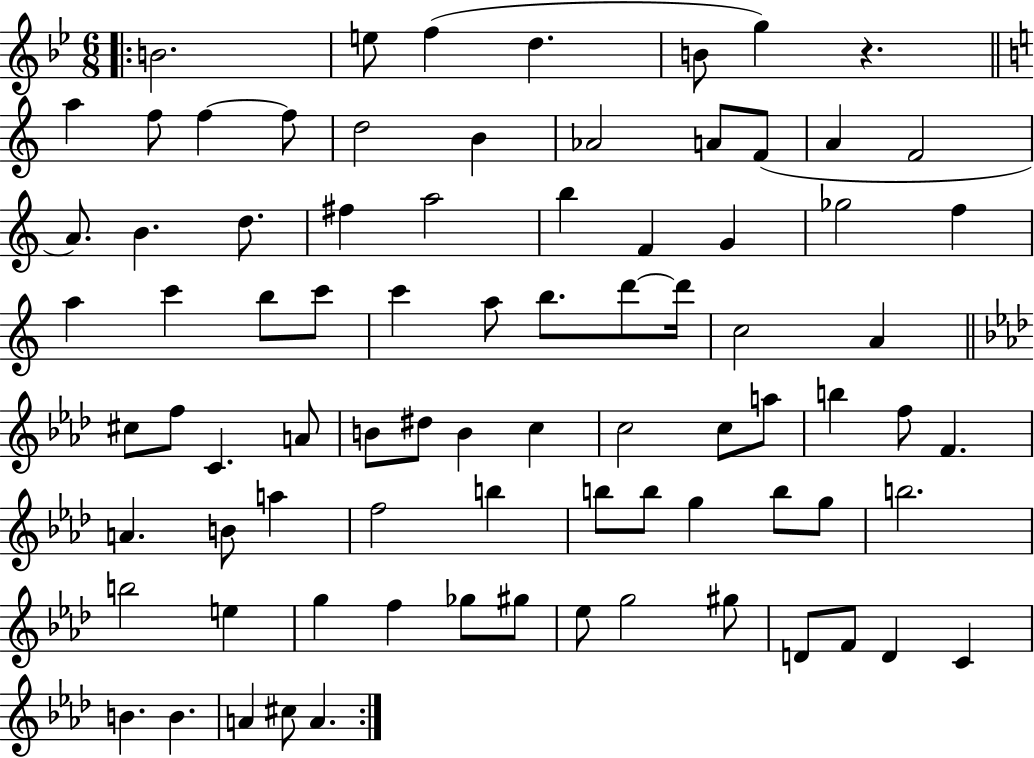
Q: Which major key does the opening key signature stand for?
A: Bb major